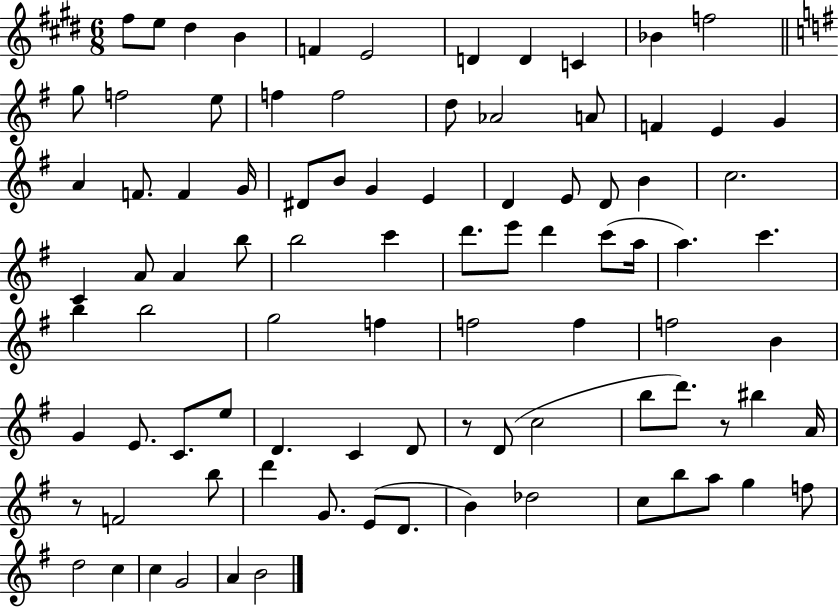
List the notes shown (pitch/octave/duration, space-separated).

F#5/e E5/e D#5/q B4/q F4/q E4/h D4/q D4/q C4/q Bb4/q F5/h G5/e F5/h E5/e F5/q F5/h D5/e Ab4/h A4/e F4/q E4/q G4/q A4/q F4/e. F4/q G4/s D#4/e B4/e G4/q E4/q D4/q E4/e D4/e B4/q C5/h. C4/q A4/e A4/q B5/e B5/h C6/q D6/e. E6/e D6/q C6/e A5/s A5/q. C6/q. B5/q B5/h G5/h F5/q F5/h F5/q F5/h B4/q G4/q E4/e. C4/e. E5/e D4/q. C4/q D4/e R/e D4/e C5/h B5/e D6/e. R/e B#5/q A4/s R/e F4/h B5/e D6/q G4/e. E4/e D4/e. B4/q Db5/h C5/e B5/e A5/e G5/q F5/e D5/h C5/q C5/q G4/h A4/q B4/h